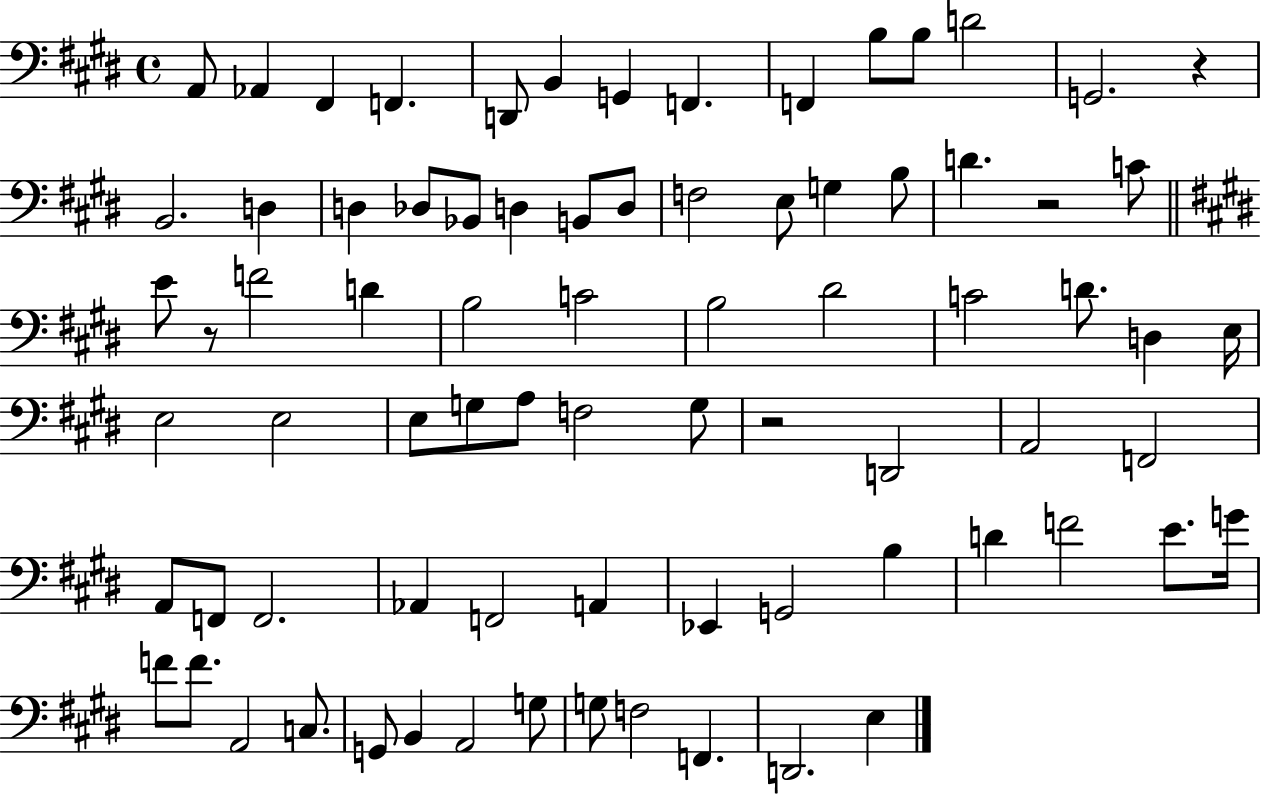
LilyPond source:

{
  \clef bass
  \time 4/4
  \defaultTimeSignature
  \key e \major
  a,8 aes,4 fis,4 f,4. | d,8 b,4 g,4 f,4. | f,4 b8 b8 d'2 | g,2. r4 | \break b,2. d4 | d4 des8 bes,8 d4 b,8 d8 | f2 e8 g4 b8 | d'4. r2 c'8 | \break \bar "||" \break \key e \major e'8 r8 f'2 d'4 | b2 c'2 | b2 dis'2 | c'2 d'8. d4 e16 | \break e2 e2 | e8 g8 a8 f2 g8 | r2 d,2 | a,2 f,2 | \break a,8 f,8 f,2. | aes,4 f,2 a,4 | ees,4 g,2 b4 | d'4 f'2 e'8. g'16 | \break f'8 f'8. a,2 c8. | g,8 b,4 a,2 g8 | g8 f2 f,4. | d,2. e4 | \break \bar "|."
}